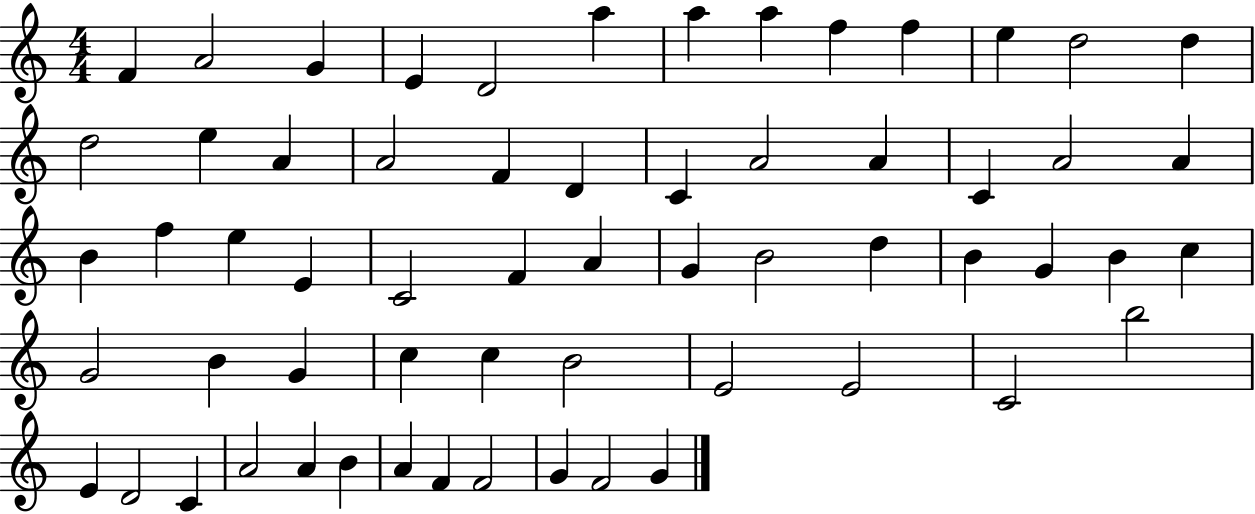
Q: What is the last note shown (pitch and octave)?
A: G4